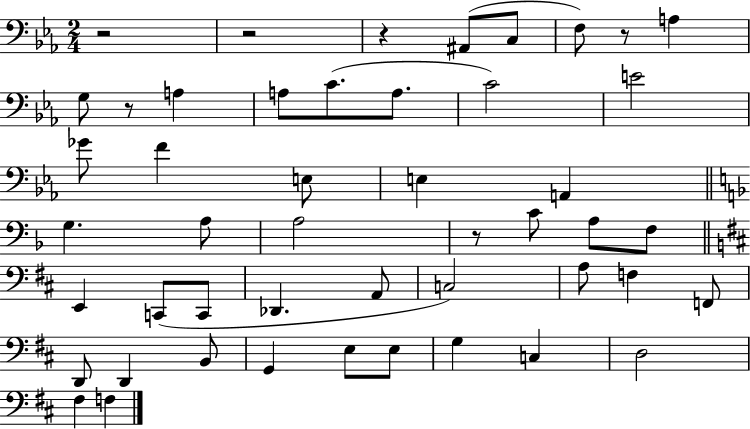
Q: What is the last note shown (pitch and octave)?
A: F3